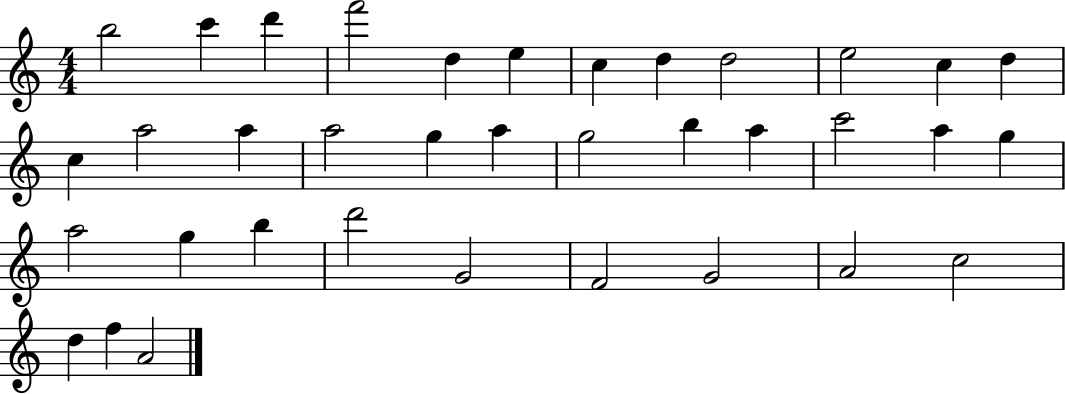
B5/h C6/q D6/q F6/h D5/q E5/q C5/q D5/q D5/h E5/h C5/q D5/q C5/q A5/h A5/q A5/h G5/q A5/q G5/h B5/q A5/q C6/h A5/q G5/q A5/h G5/q B5/q D6/h G4/h F4/h G4/h A4/h C5/h D5/q F5/q A4/h